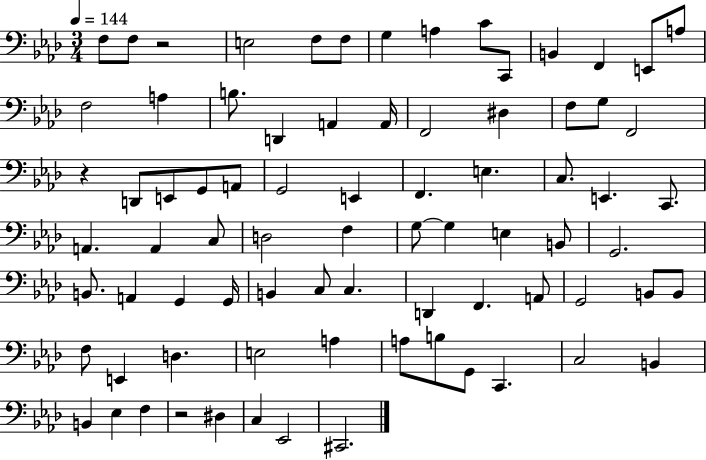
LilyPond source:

{
  \clef bass
  \numericTimeSignature
  \time 3/4
  \key aes \major
  \tempo 4 = 144
  f8 f8 r2 | e2 f8 f8 | g4 a4 c'8 c,8 | b,4 f,4 e,8 a8 | \break f2 a4 | b8. d,4 a,4 a,16 | f,2 dis4 | f8 g8 f,2 | \break r4 d,8 e,8 g,8 a,8 | g,2 e,4 | f,4. e4. | c8. e,4. c,8. | \break a,4. a,4 c8 | d2 f4 | g8~ g4 e4 b,8 | g,2. | \break b,8. a,4 g,4 g,16 | b,4 c8 c4. | d,4 f,4. a,8 | g,2 b,8 b,8 | \break f8 e,4 d4. | e2 a4 | a8 b8 g,8 c,4. | c2 b,4 | \break b,4 ees4 f4 | r2 dis4 | c4 ees,2 | cis,2. | \break \bar "|."
}